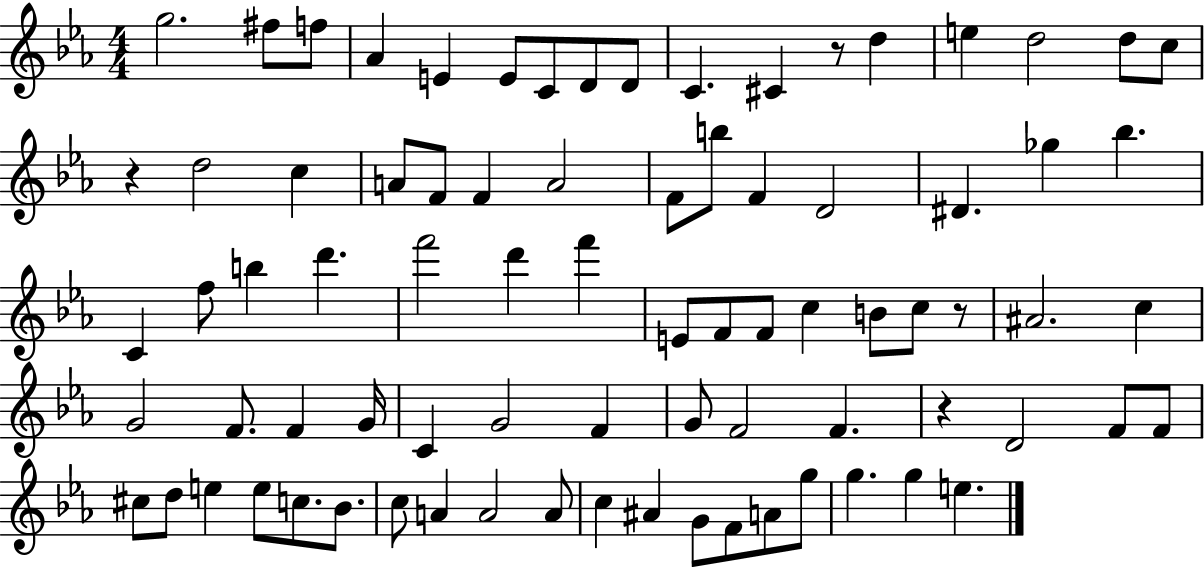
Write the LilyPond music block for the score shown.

{
  \clef treble
  \numericTimeSignature
  \time 4/4
  \key ees \major
  g''2. fis''8 f''8 | aes'4 e'4 e'8 c'8 d'8 d'8 | c'4. cis'4 r8 d''4 | e''4 d''2 d''8 c''8 | \break r4 d''2 c''4 | a'8 f'8 f'4 a'2 | f'8 b''8 f'4 d'2 | dis'4. ges''4 bes''4. | \break c'4 f''8 b''4 d'''4. | f'''2 d'''4 f'''4 | e'8 f'8 f'8 c''4 b'8 c''8 r8 | ais'2. c''4 | \break g'2 f'8. f'4 g'16 | c'4 g'2 f'4 | g'8 f'2 f'4. | r4 d'2 f'8 f'8 | \break cis''8 d''8 e''4 e''8 c''8. bes'8. | c''8 a'4 a'2 a'8 | c''4 ais'4 g'8 f'8 a'8 g''8 | g''4. g''4 e''4. | \break \bar "|."
}